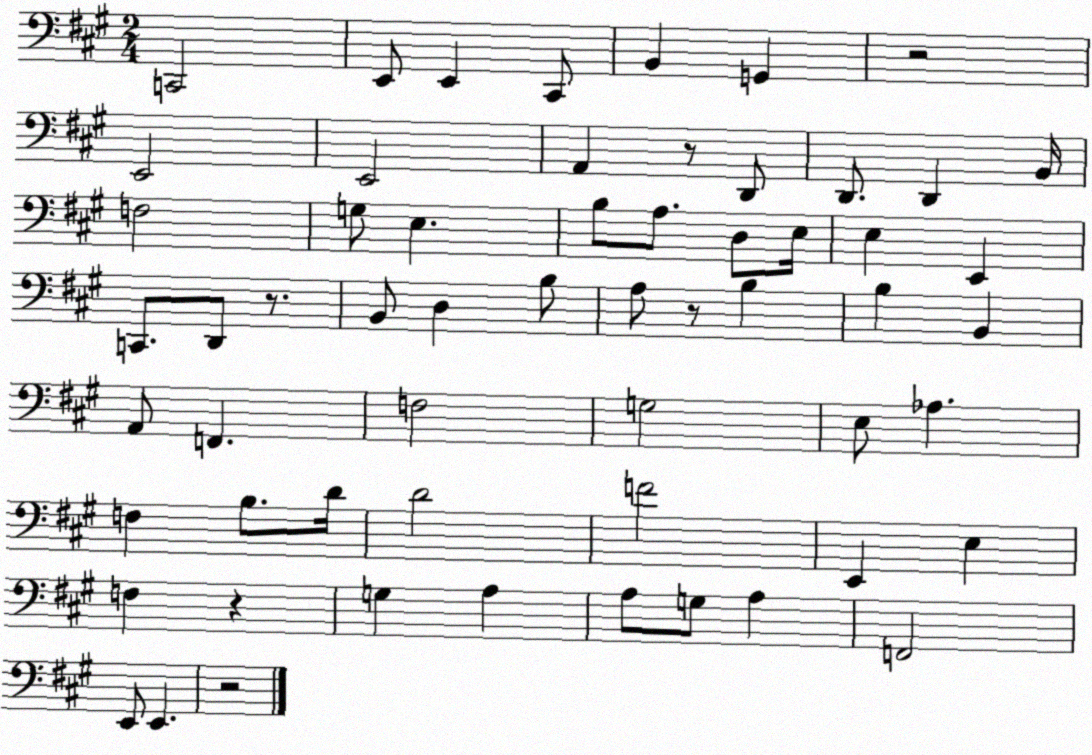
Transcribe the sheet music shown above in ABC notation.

X:1
T:
M:2/4
L:1/8
K:A clef=bass
=C,,4 | E,, E,,2 C,, | B,,2 =G,,2 | z4 |
E,,4 | E,,4 | A,,2 z D,, | D,,3/2 D,,2 B,,/2 |
=F,4 | =G, E,3 | B, A,3/2 D, E,/2 | E,2 E,,2 |
=C,,3/2 D,, z3/2 | B,, D,2 B, | A, z B,2 | B,2 B,,2 |
A,, =F,,3 | =F,4 | =G,4 | E, _A,3 |
=F,2 B,3/2 D/2 | D4 | =F4 | E,,2 E,2 |
=F,2 z2 | =G,2 A,2 | A, =G, A,2 | =F,,4 |
E,, E,,3 | z4 |]